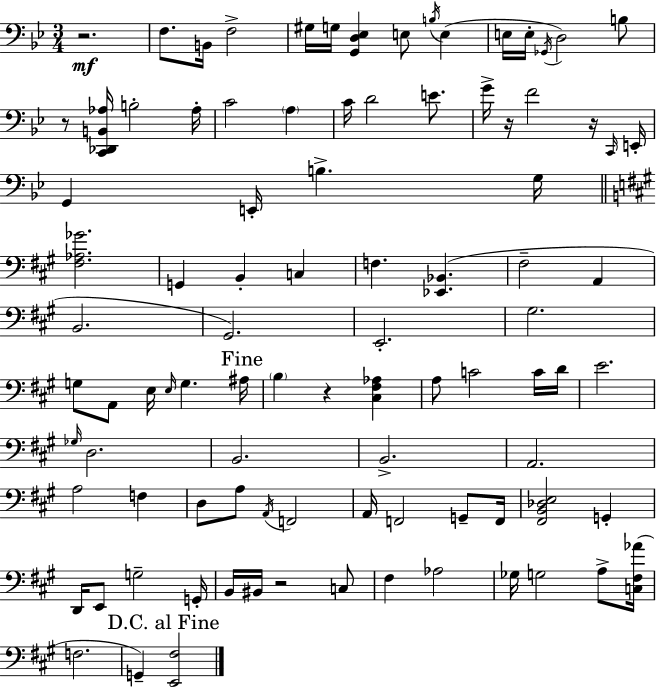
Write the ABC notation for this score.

X:1
T:
M:3/4
L:1/8
K:Gm clef=bass
!mf!z6 | F,3/2 =B,,/2 !accent!F,4 | ^G,/2 =G,/2 [=G,,D,E,]2 =E, {/=B,/2} (=E,2 | =E,/2 .=E,/2 {/_G,,/2} D,4) =B, |
z [C,,_D,,=B,,_A,]/2 .=B,4 ._A,/2 | C4 A,2 | C/2 D4 =E3/2 | !accent!G/2 z/2 F4 z/2 {C,,/2} .=E,,/2 |
G,,2 .=E,,/2 !accent!=B,3 G,/2 ||
K:A clef=bass
[F,_A,_G]6 | =G,,2 .B,,2 =C,2 | =F,3 ([_E,,_B,,]3 | !tenuto!F,4 A,,2 |
B,,6 | G,,6) | .E,,6 | G,6 |
=G, A,, E,/2 {E,/2} =G,3 ^A,/2 "^Fine"| B,2 z2 [C,F,_A,]2 | A, =C4 =C/2 D/2 | E6 |
{_G,/2} D,6 | B,,6 | !accent!B,,6 | A,,6 |
A,4 =F,2 | D, A, {/A,,/2} =F,,4 | A,,/2 =F,,4 !tenuto!=G,, =F,,/2 | [F,,B,,_D,E,]4 .=G,,2 |
D,,/2 E,, !tenuto!=G,4 .=G,,/2 | B,,/2 ^B,,/2 z4 =C, | F,2 _A,4 | _G,/2 =G,4 !accent!A, ([=C,F,_A]/2 |
=F,6 | !tenuto!=G,,2) [E,,F,]4 "^D.C. al Fine"|]